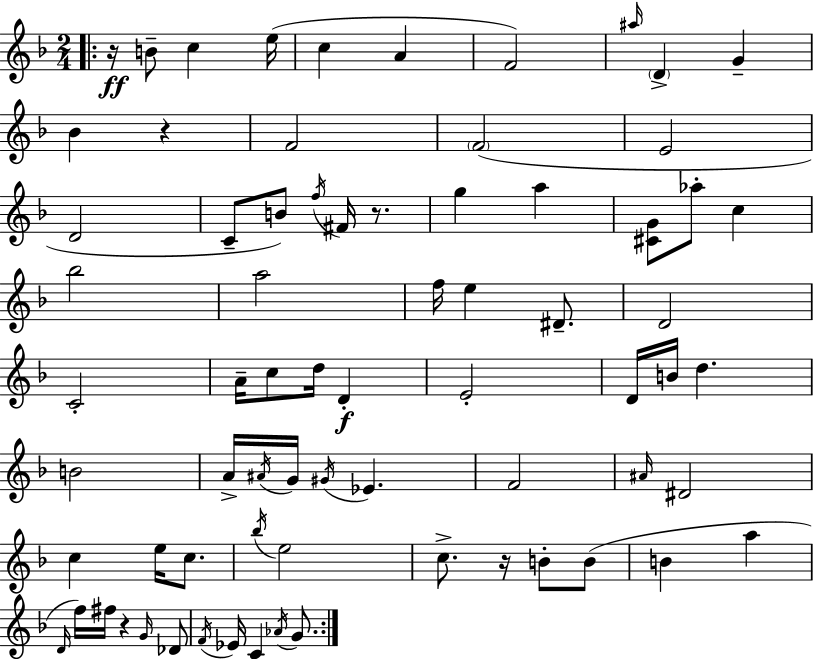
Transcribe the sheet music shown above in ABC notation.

X:1
T:
M:2/4
L:1/8
K:Dm
|: !ff!z/2 !tenuto!=B c2 (e/2 | c2 A2 | F4) | {^a/2} !accent!D2 !tenuto!G2 |
B2 z2 | F4 | (F4 | E4 |
D4 | !tenuto!C =B) {/f/2} ^F/2 z3/2 | g2 a2 | [^CG] ._a =c2 |
b4 | a4 | f/2 e2 !tenuto!^D3/2 | D4 |
.C4 | !tenuto!A/2 c d/2 !f!.D2 | .E4 | D/2 =B/2 d3 |
=B4 | !accent!A/2 {/^A/2} G/2 {/^G/2} _E3 | F4 | {^A/2} ^D4 |
c2 e/2 c3/2 | {/b/2} e4 | !accent!c3/2 z/2 .=B (=B | =B2 a2 |
{D/2} f/2) ^f/2 z2 {G/2} _D | {/F/2} _E/2 C2 {/_A/2} G3/2 :|